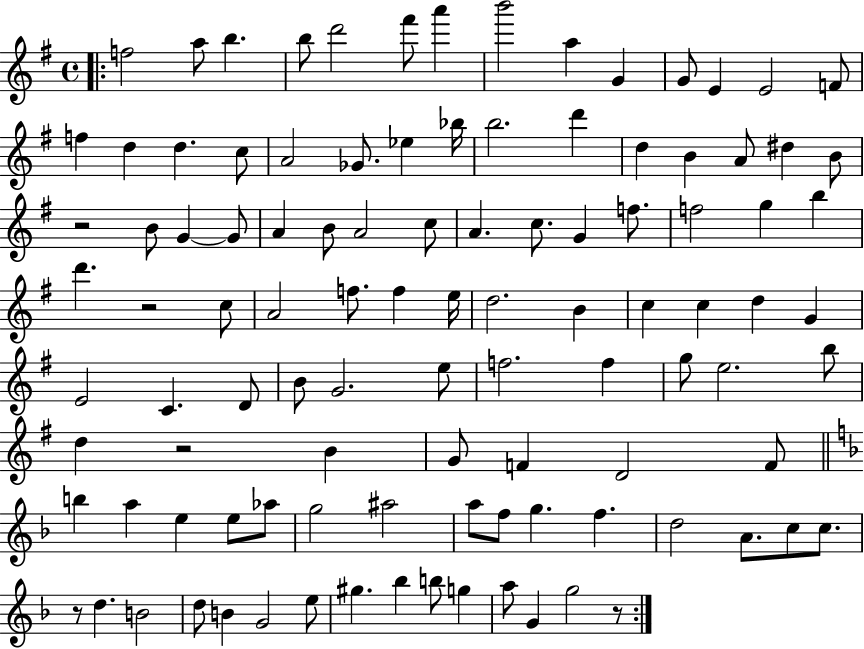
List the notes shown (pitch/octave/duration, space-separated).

F5/h A5/e B5/q. B5/e D6/h F#6/e A6/q B6/h A5/q G4/q G4/e E4/q E4/h F4/e F5/q D5/q D5/q. C5/e A4/h Gb4/e. Eb5/q Bb5/s B5/h. D6/q D5/q B4/q A4/e D#5/q B4/e R/h B4/e G4/q G4/e A4/q B4/e A4/h C5/e A4/q. C5/e. G4/q F5/e. F5/h G5/q B5/q D6/q. R/h C5/e A4/h F5/e. F5/q E5/s D5/h. B4/q C5/q C5/q D5/q G4/q E4/h C4/q. D4/e B4/e G4/h. E5/e F5/h. F5/q G5/e E5/h. B5/e D5/q R/h B4/q G4/e F4/q D4/h F4/e B5/q A5/q E5/q E5/e Ab5/e G5/h A#5/h A5/e F5/e G5/q. F5/q. D5/h A4/e. C5/e C5/e. R/e D5/q. B4/h D5/e B4/q G4/h E5/e G#5/q. Bb5/q B5/e G5/q A5/e G4/q G5/h R/e